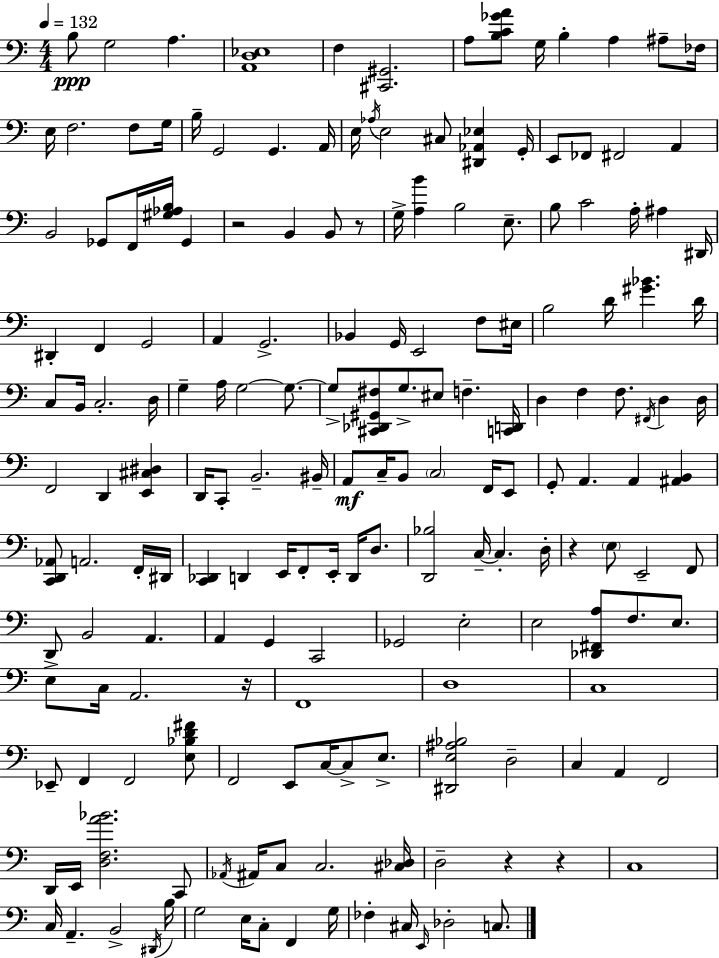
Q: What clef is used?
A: bass